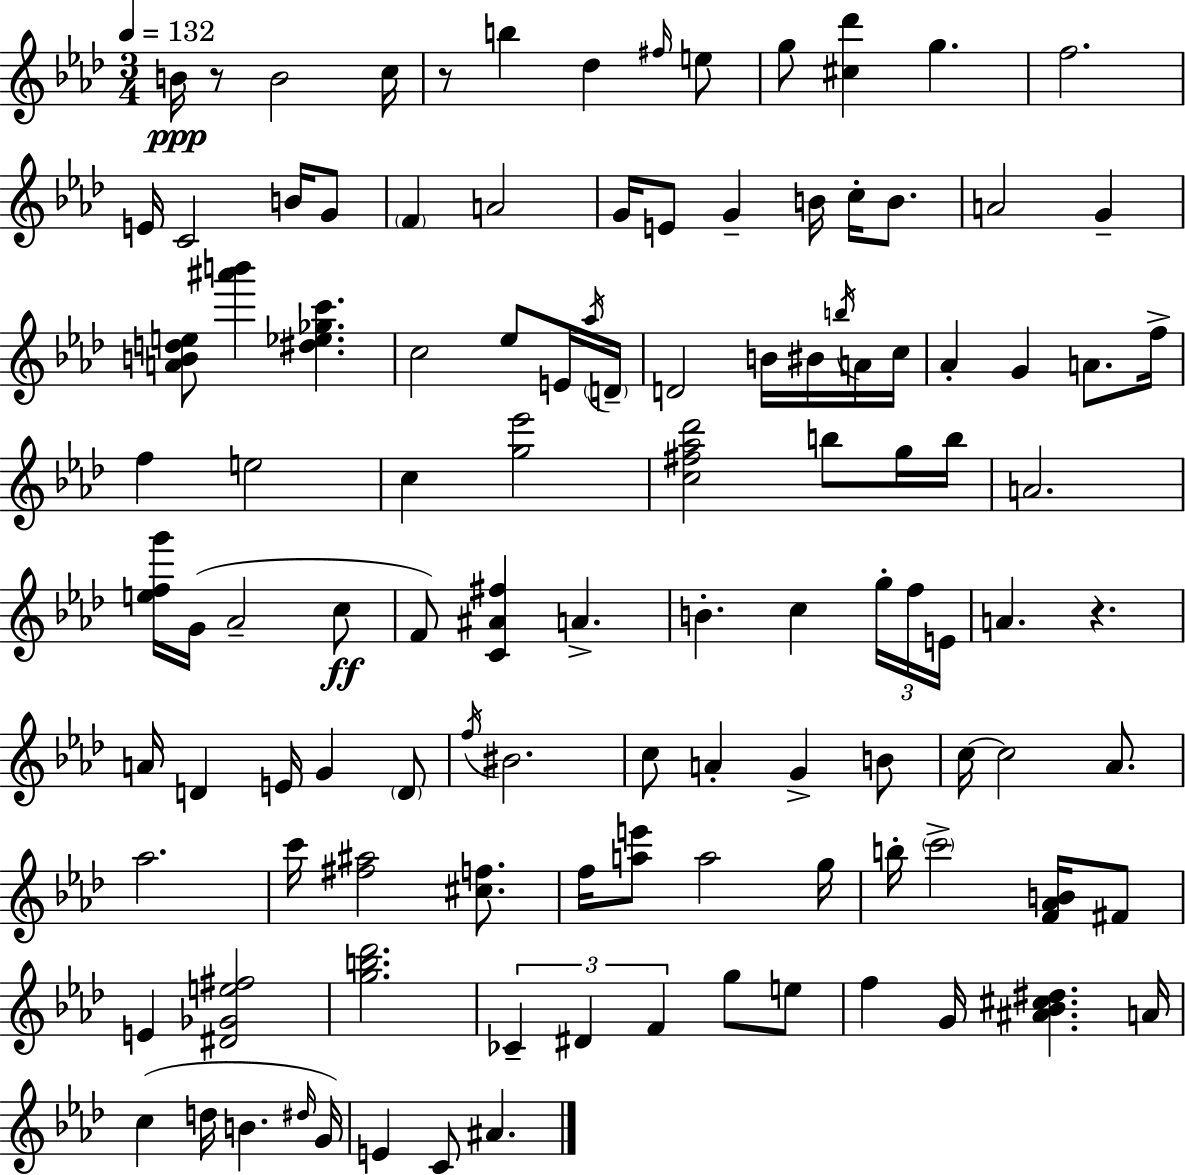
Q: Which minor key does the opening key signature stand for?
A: F minor